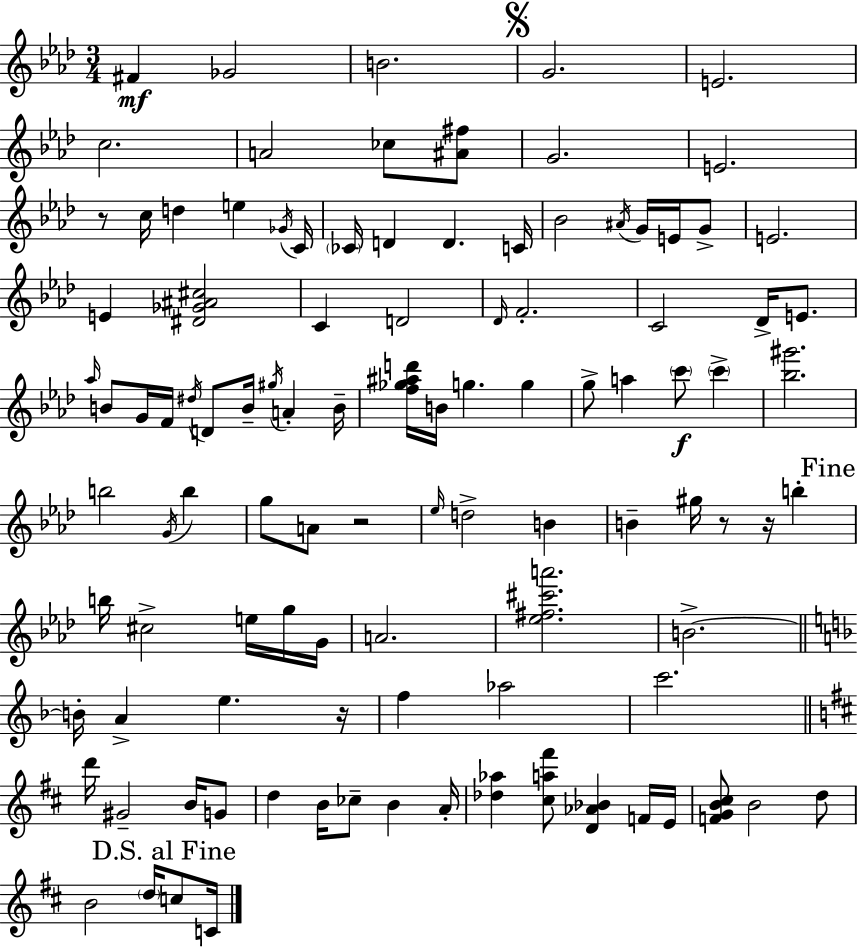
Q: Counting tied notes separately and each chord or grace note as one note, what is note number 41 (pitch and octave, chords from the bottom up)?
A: D4